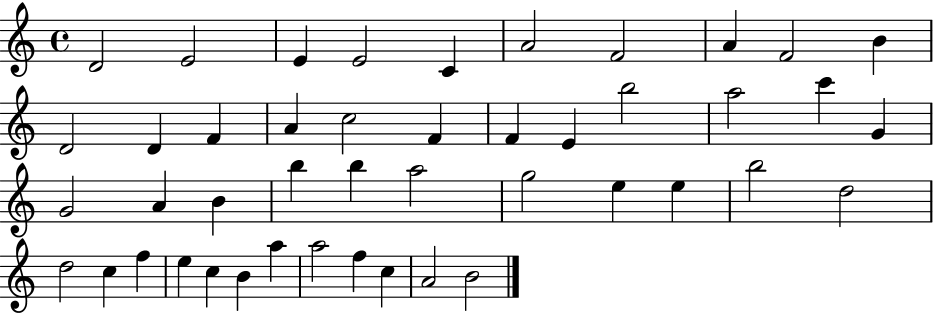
{
  \clef treble
  \time 4/4
  \defaultTimeSignature
  \key c \major
  d'2 e'2 | e'4 e'2 c'4 | a'2 f'2 | a'4 f'2 b'4 | \break d'2 d'4 f'4 | a'4 c''2 f'4 | f'4 e'4 b''2 | a''2 c'''4 g'4 | \break g'2 a'4 b'4 | b''4 b''4 a''2 | g''2 e''4 e''4 | b''2 d''2 | \break d''2 c''4 f''4 | e''4 c''4 b'4 a''4 | a''2 f''4 c''4 | a'2 b'2 | \break \bar "|."
}